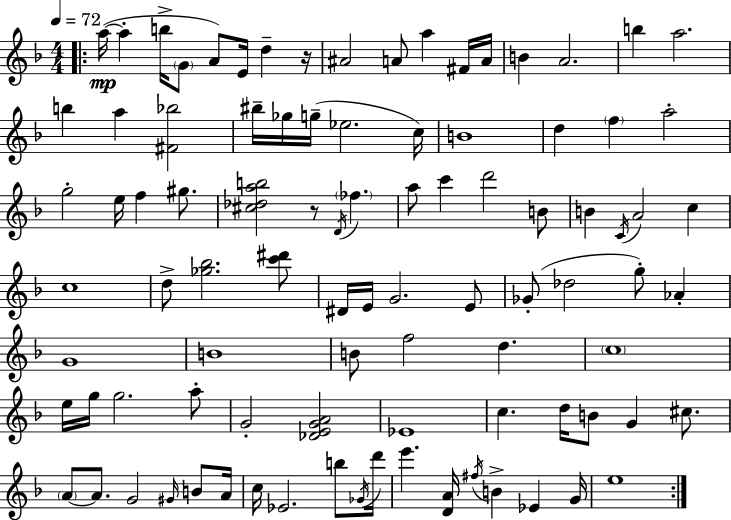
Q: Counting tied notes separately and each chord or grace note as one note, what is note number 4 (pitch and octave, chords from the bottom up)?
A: G4